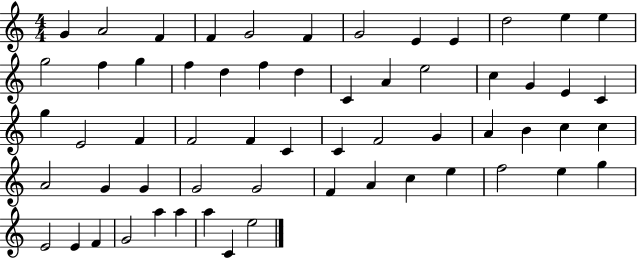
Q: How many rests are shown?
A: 0